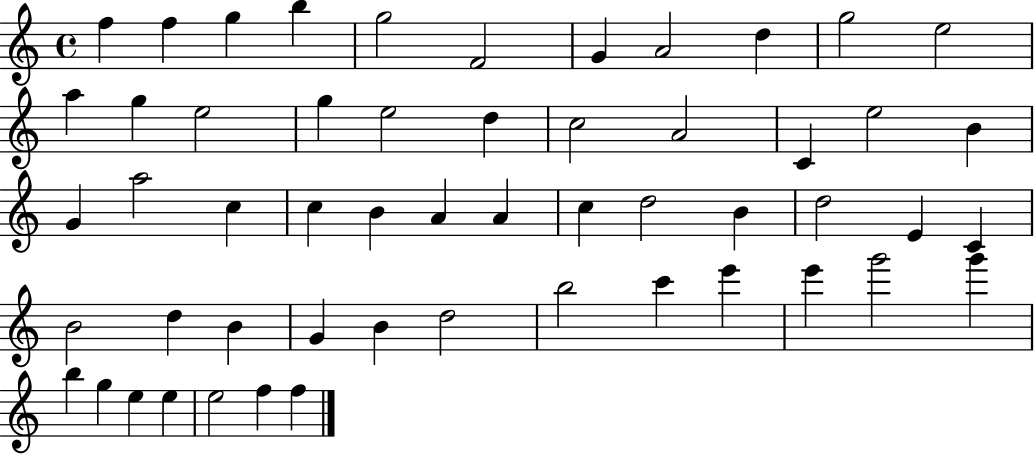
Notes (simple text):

F5/q F5/q G5/q B5/q G5/h F4/h G4/q A4/h D5/q G5/h E5/h A5/q G5/q E5/h G5/q E5/h D5/q C5/h A4/h C4/q E5/h B4/q G4/q A5/h C5/q C5/q B4/q A4/q A4/q C5/q D5/h B4/q D5/h E4/q C4/q B4/h D5/q B4/q G4/q B4/q D5/h B5/h C6/q E6/q E6/q G6/h G6/q B5/q G5/q E5/q E5/q E5/h F5/q F5/q